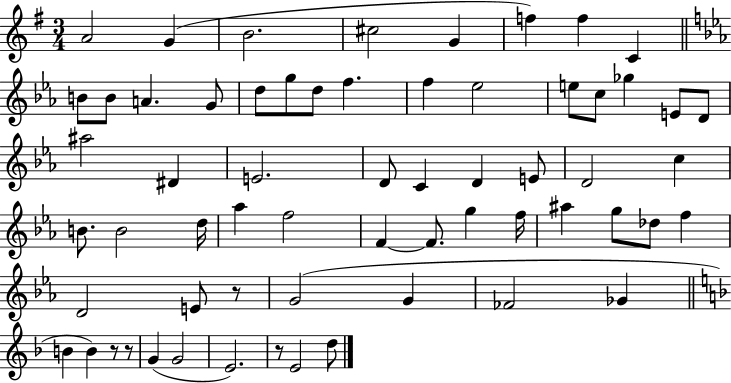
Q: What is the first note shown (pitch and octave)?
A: A4